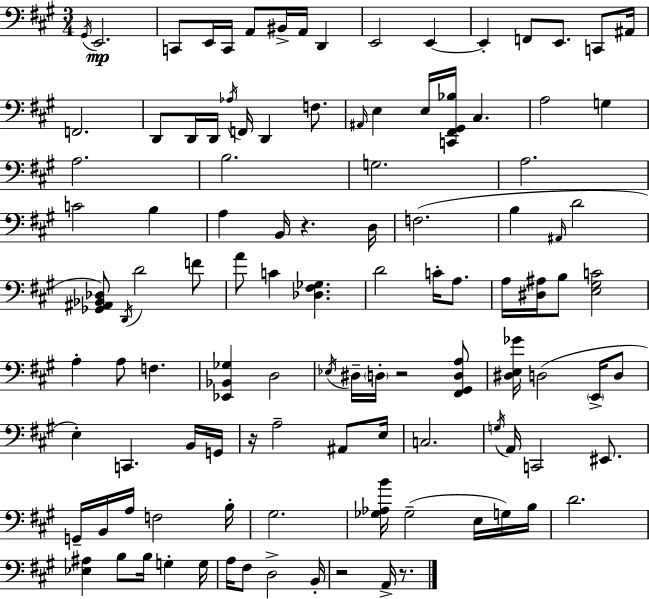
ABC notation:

X:1
T:
M:3/4
L:1/8
K:A clef=bass
{/G,,/2} !mp!E,,6 | =C,, E,,/2 =C,,/2 A,, !accent!^B,,/2 A,,/2 D,,2 | E,,4 E,,2- | .E,,2 =F,, E,,3/2 =C,, ^A,,/2 |
=F,,6 | D,, D,,/2 D,,/2 {/_A,/2} =F,,/2 D,,2 =F,3/2 | {^A,,/2} E,2 E,/2 [=C,,F,,G,,_B,]/2 ^C,3 | A,4 =G,2 |
A,6 | B,6 | =G,6 | A,6 |
=C4 B,2 | A,2 B,,/2 z3 D,/2 | (=F,6 | B,2 {^A,,/2} D4 |
[_G,,^A,,_B,,_D,]) {/=D,,/2} =D4 =F | A =C2 [_D,F,_G,]3 | D4 .=C/2 A,3/2 | A,/2 [^D,^A,]/2 B, [E,G,=C]4 |
.A,2 A, =F,3 | [_E,,_B,,_G,]2 D,4 | {/_E,/2} !tenuto!^D,/2 .=D,/2 z4 [F,,G,,=D,A,] | [^D,E,_G]/2 (=D,4 !accent!E,,/2 =D, |
.E,2) =C,,3 B,,/2 =G,,/2 | z/2 !tenuto!A,4 ^A,, E,/2 | =C,6 | {/=G,/2} A,,/2 =C,,4 ^E,,3/2 |
!tenuto!=G,,/2 B,,/2 A,/2 =F,4 .B,/2 | G,6 | [_G,_A,B]/2 (!tenuto!_G,4 E,/2 =G,/2) B,/2 | D6 |
[_E,^A,]2 B, B,/2 .=G,2 =G,/2 | A,/2 F, !accent!D,4 .B,,/2 | z4 !accent!A,,/2 z3/2 |]